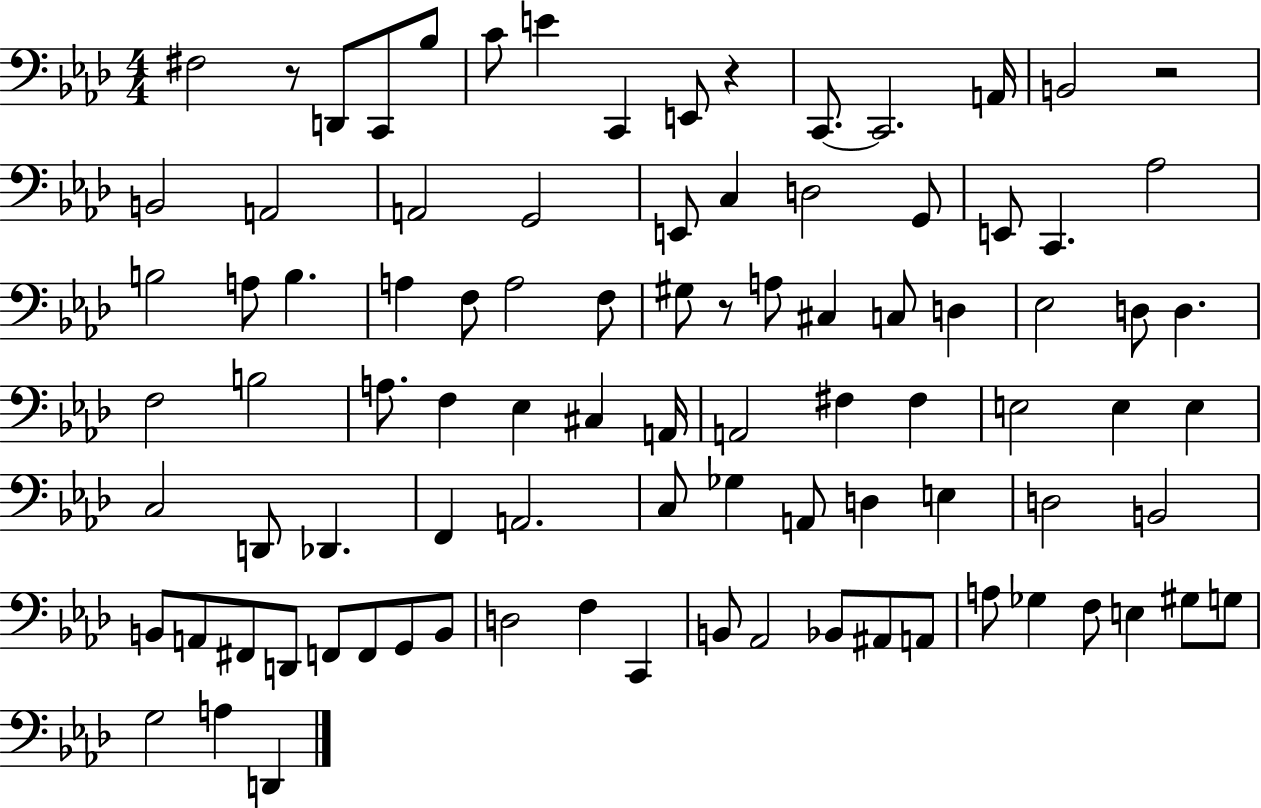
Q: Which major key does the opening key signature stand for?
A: Ab major